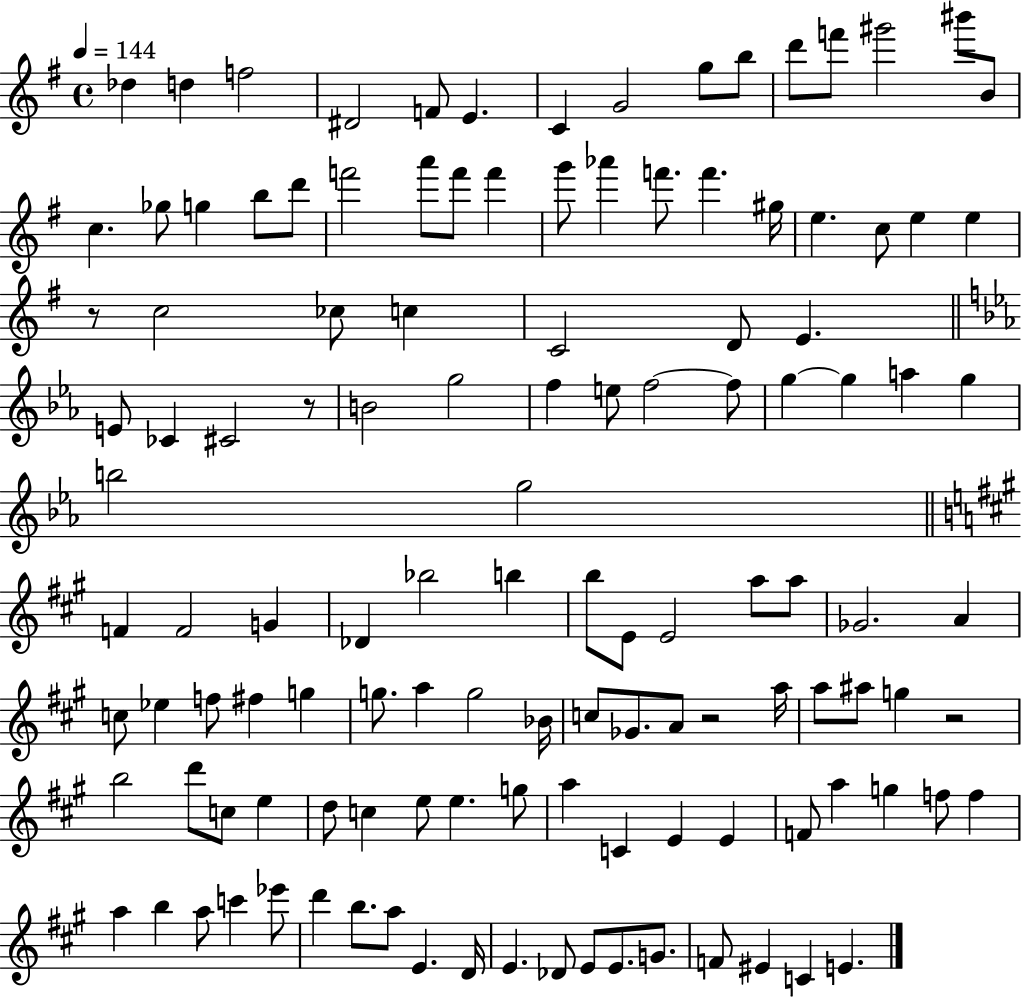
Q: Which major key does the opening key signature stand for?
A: G major